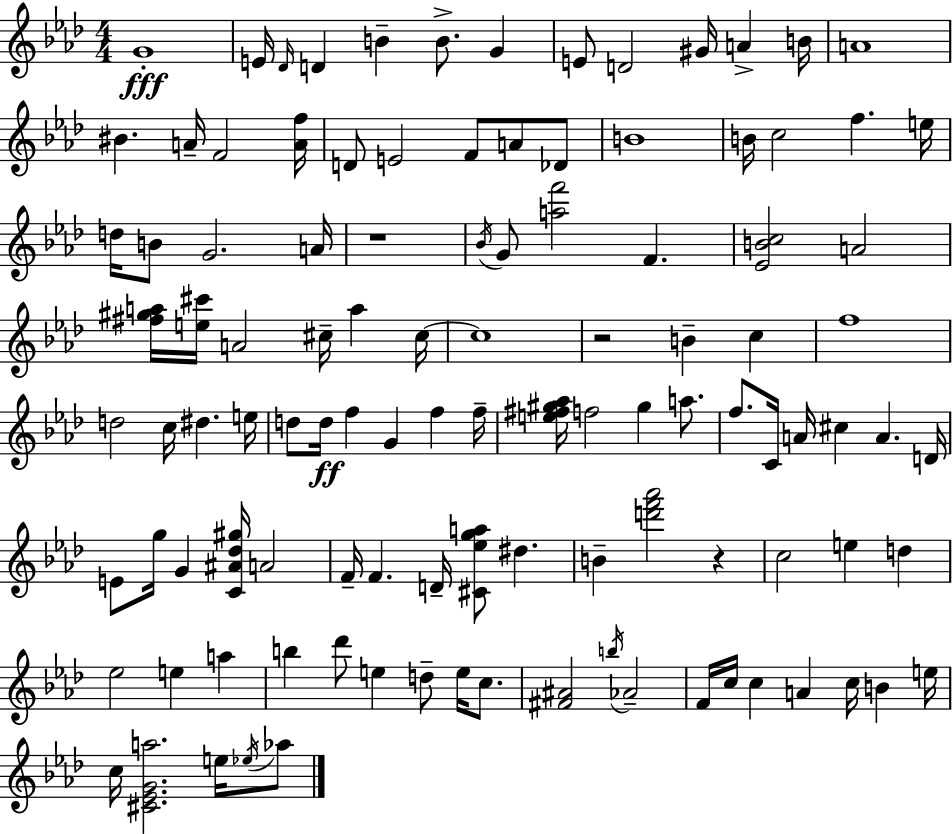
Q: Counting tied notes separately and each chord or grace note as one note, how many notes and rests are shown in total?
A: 109